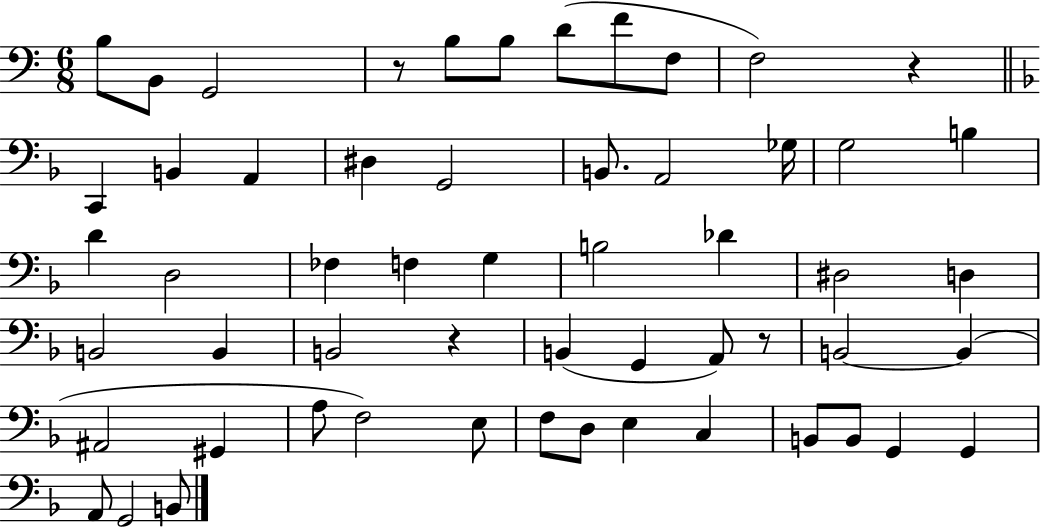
B3/e B2/e G2/h R/e B3/e B3/e D4/e F4/e F3/e F3/h R/q C2/q B2/q A2/q D#3/q G2/h B2/e. A2/h Gb3/s G3/h B3/q D4/q D3/h Fb3/q F3/q G3/q B3/h Db4/q D#3/h D3/q B2/h B2/q B2/h R/q B2/q G2/q A2/e R/e B2/h B2/q A#2/h G#2/q A3/e F3/h E3/e F3/e D3/e E3/q C3/q B2/e B2/e G2/q G2/q A2/e G2/h B2/e